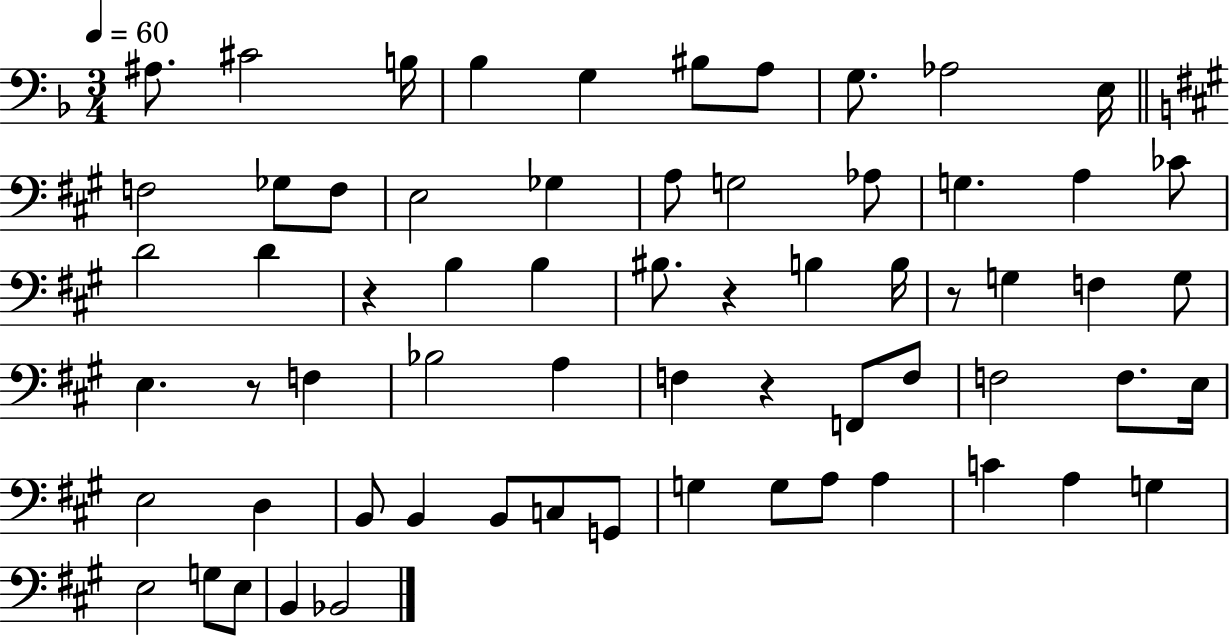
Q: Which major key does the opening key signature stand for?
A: F major